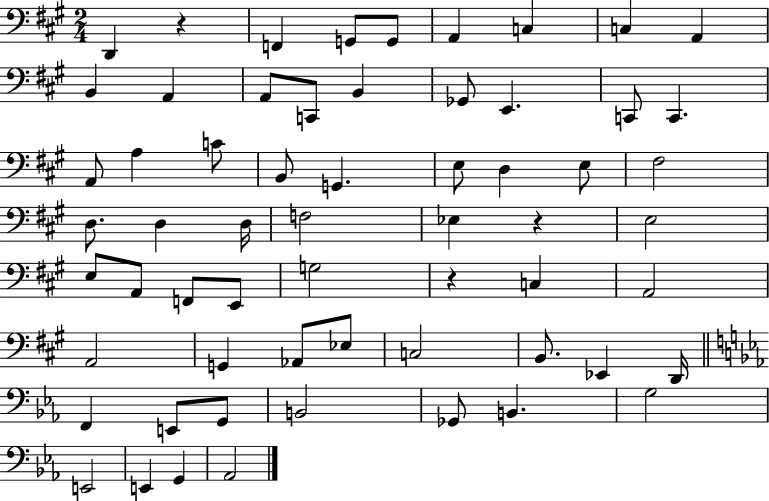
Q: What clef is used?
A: bass